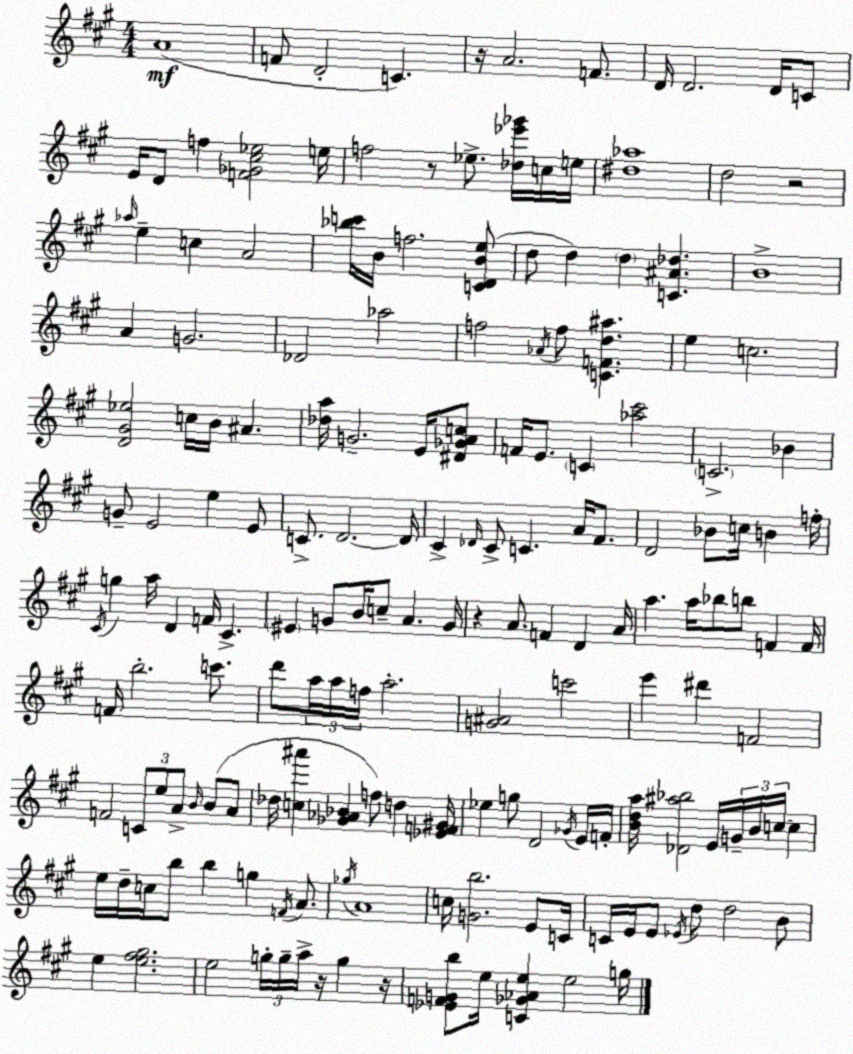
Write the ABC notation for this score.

X:1
T:
M:4/4
L:1/8
K:A
(!mf!A8 | =F .D4 =C3) | z/2 A6 =F3/2 | D/2 D6 D/2 =C |
E/2 D =f2 [=F_Gc_e]4 =e/2 | =f4 z !accent!_e3/2 [_d_e'_g']/2 =c/2 =e/2 | [^d_a]8 | d4 z4 |
{_a/2} !tenuto!e2 =c2 =A4 | [_b=c']/2 =B/2 =f6 ([=CD=Be] | d d2) d2 [=C^A_d]3 | !accent!B8 |
A2 =G6 | _D4 _a4 | =f4 {/_A/2} =f [=C=Fd^a]3 | e2 =c6 |
[DG_e]4 =c/2 B/2 ^A3 | [_da]/2 !tenuto!=G6 E/2 [^D_GA=c] | =F/2 E3/2 =C2 [_a^c']4 | !accent!=C6 _B2 |
!tenuto!=G E4 e2 E | !accent!=C3/2 D6- D/2 | !accent!C2 {_D/2} !accent!C =C3 A/2 F3/2 | D4 _B =c/2 =B2 .=f/2 |
{/C/2} =g2 a/2 D2 =F/2 !accent!C3 | ^E2 =G B/2 !tenuto!=c A3 =G/2 | z2 A3/2 =F2 D2 A/2 | a3 a/2 _b =b =F2 =F/2 |
=F/2 .b6 =c'3/2 | d' (3a/2 a/2 =f/2 .a6 | [=G^A]4 =c'4 | e'2 ^d'2 =F4 |
=F4 (3=C e !accent!A {B/2} (B A | _d/2 [=c^a']2 [_G_A_B]2 =f) =d2 [_E=F^G]/2 | _e2 =g D4 {/_G/2} =E/2 .=F/2 | [Bda]/2 [_D^a_b]4 E/2 (3!tenuto!=G/2 =B/2 =c/2- =c2 |
e/2 !tenuto!d/2 =c/2 b b2 =g2 {/=F/2} A3/2 | {/_g/2} A8 | =c/2 [=Gb]6 E =C/2 | =C/2 E/2 E {/_E/2} d d4 B |
e2 [efg]6 | e4 (3.=g/2 !tenuto!=g/2 !accent!a/2 z/2 =g2 z/2 | [_E=F=Gb] =e/2 [=C_G_A=e]2 =e4 =g/2 |]